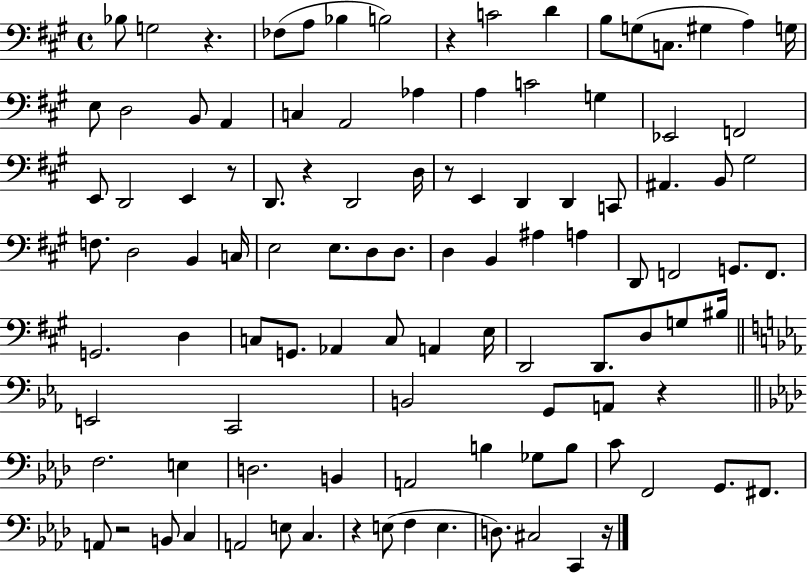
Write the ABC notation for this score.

X:1
T:
M:C
L:1/8
K:A clef=bass
_B, =G,4 z3 | (_F, A, _B,2 =B,4) | z2 =C4 D2 | B, (=G, =C,3/2 ^G,2 A,2) =G,/2 |
E, D,4 B,, A,,2 | =C,2 A,,4 _A,2 | A,2 =C4 =G,2 | _E,,4 =F,,4 |
E,, D,,4 E,,2 z | D,,3/2 z2 D,,4 D,/2 | z E,,2 D,,2 D,,2 =C,, | ^A,,3 B,, G,4 |
=F,3/2 D,4 B,,2 =C,/2 | E,4 E,3/2 D, D,3/2 | D,2 B,,2 ^A,2 =A,2 | D,, =F,,4 =G,,3/2 =F,,3/2 |
=G,,6 D,2 | =C, =G,,3/2 _A,,2 =C, =A,,2 E,/2 | D,,4 D,,3/2 D, =G, ^B,/2 ||
K:Eb clef=bass
=E,,4 C,,4 | =B,,4 G,, =A,, z2 ||
K:Fm clef=bass
F,6 =E,2 | =D,6 =B,,2 | =A,,4 =B,2 _G, =B, | C F,,4 G,,3/2 ^F,,3/2 |
=A,, z4 =B,, C,2 | =A,,4 =E, C,3 | z2 (=E, F,2 =E,3 | =D,3/2) ^C,4 =C,,2 z/2 |]